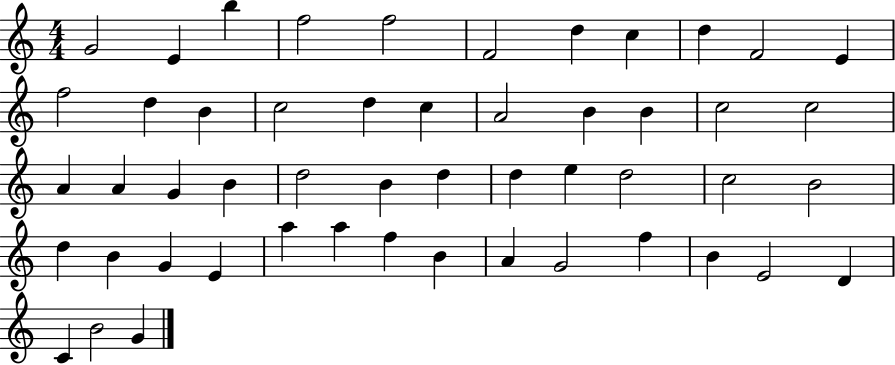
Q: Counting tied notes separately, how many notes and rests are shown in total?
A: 51